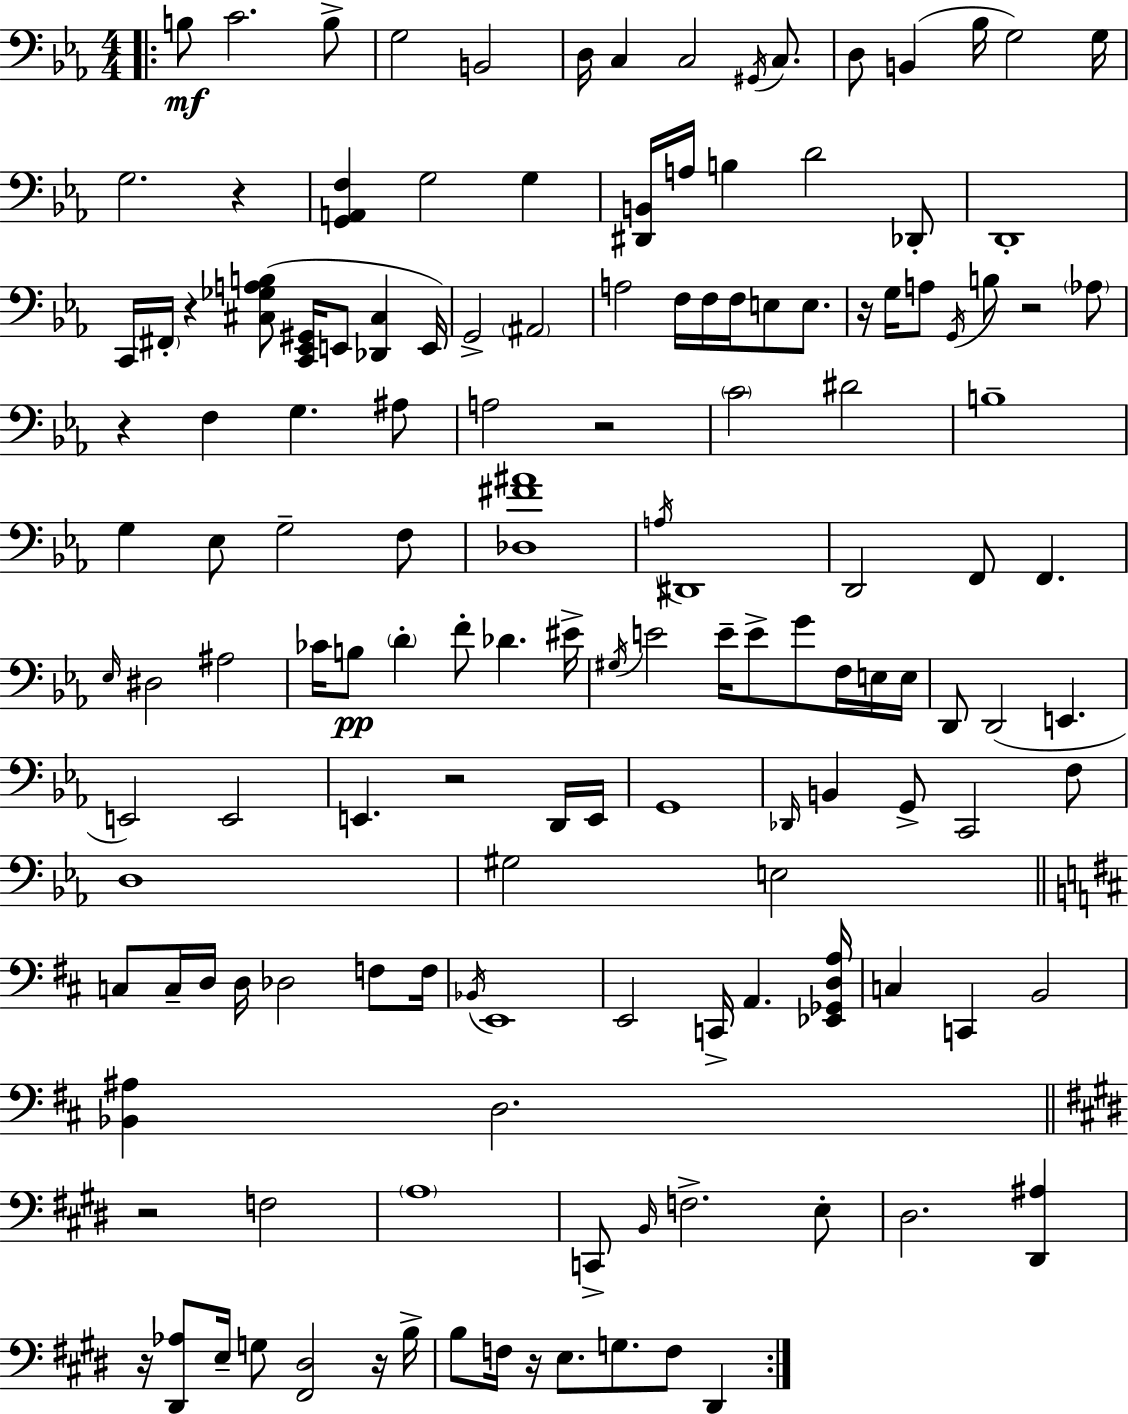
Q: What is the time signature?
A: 4/4